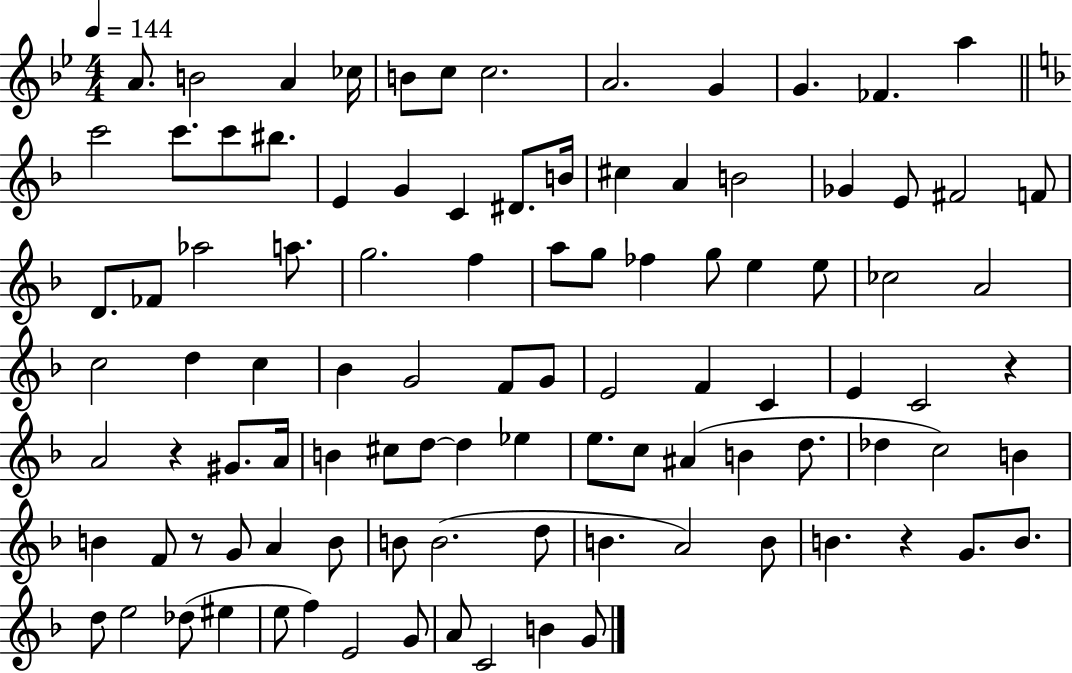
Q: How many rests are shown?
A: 4